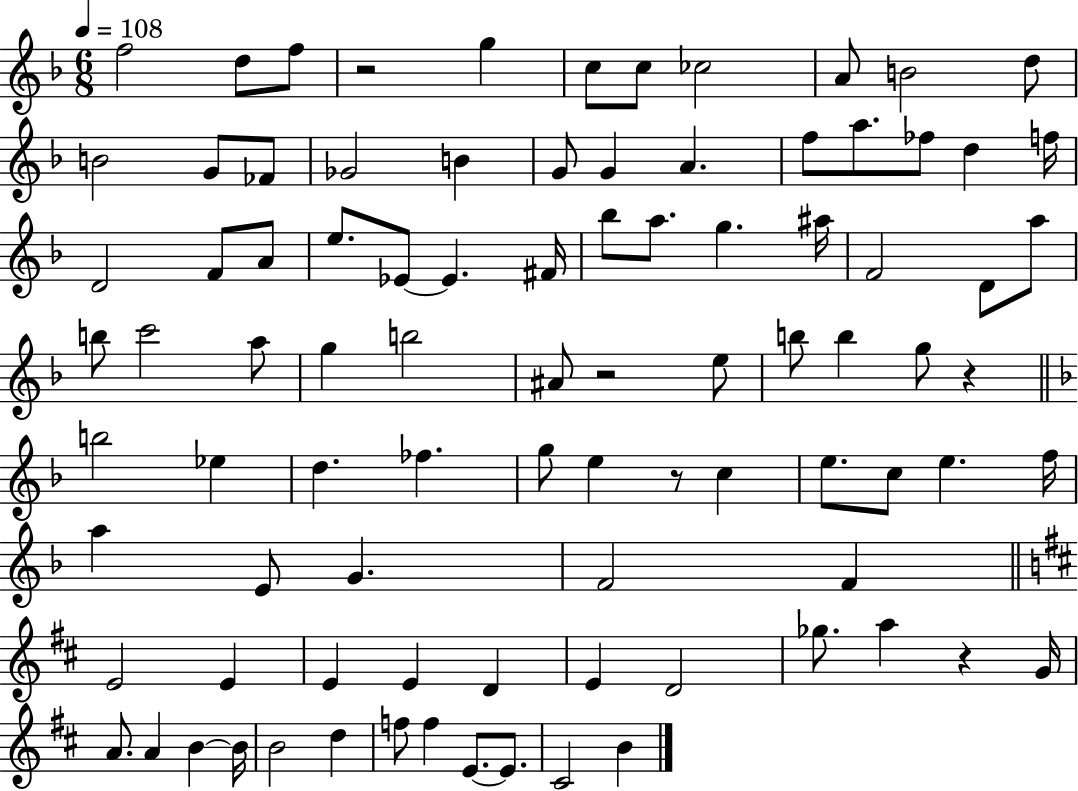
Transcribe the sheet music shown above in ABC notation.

X:1
T:
M:6/8
L:1/8
Q:1/4=108
K:F
f4 d f | z4 g2 | c c _c4 | A =B4 d |
=B4 G _F | _G4 =B2 | G G2 A3 | f a3/2 _f d2 =f/2 |
D4 F A | e3/2 _E- _E3 ^F/2 | b a3/2 g3 ^a/2 | F4 D a |
=b c'4 a | g2 =b4 | ^A z4 e | =b =b2 g z2 ||
K:Dm
=b4 _e2 | d3 _f3 | g e2 z c2 | e3/2 c e3 f/2 |
a2 E G3 | F4 F2 ||
K:Bm
E4 E2 | E2 E2 D2 | E2 D4 | _g3/2 a2 z2 =G/2 |
A3/2 A2 B2- B/2 | B4 d2 | =f =f2 E3/2- E3/2 | C4 B2 |]